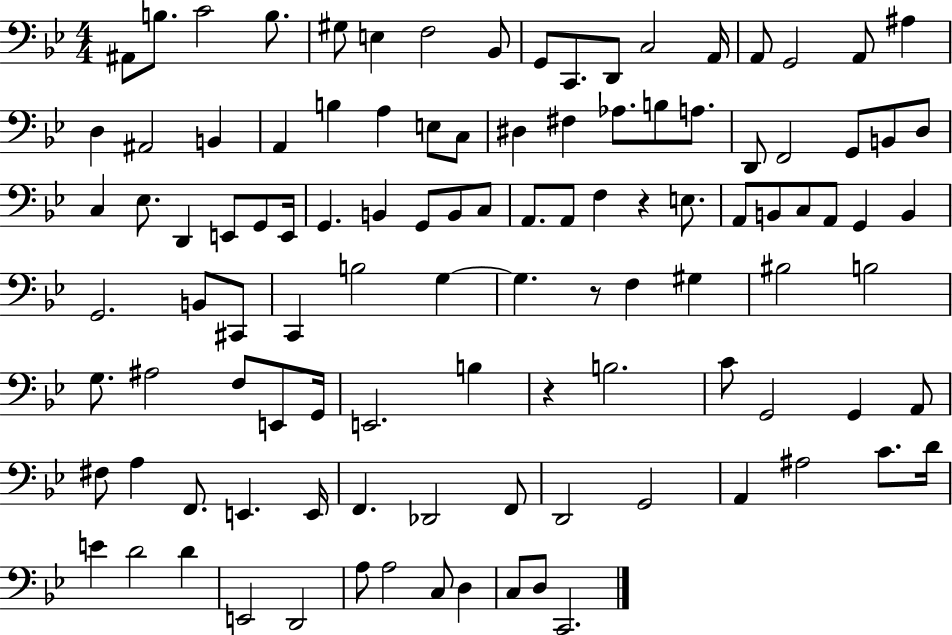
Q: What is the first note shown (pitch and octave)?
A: A#2